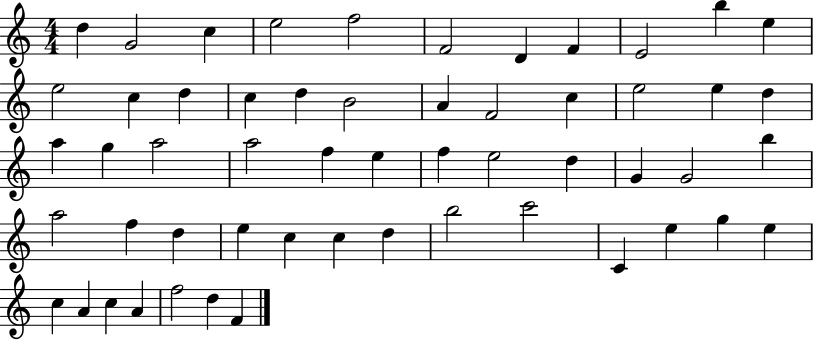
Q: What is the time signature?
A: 4/4